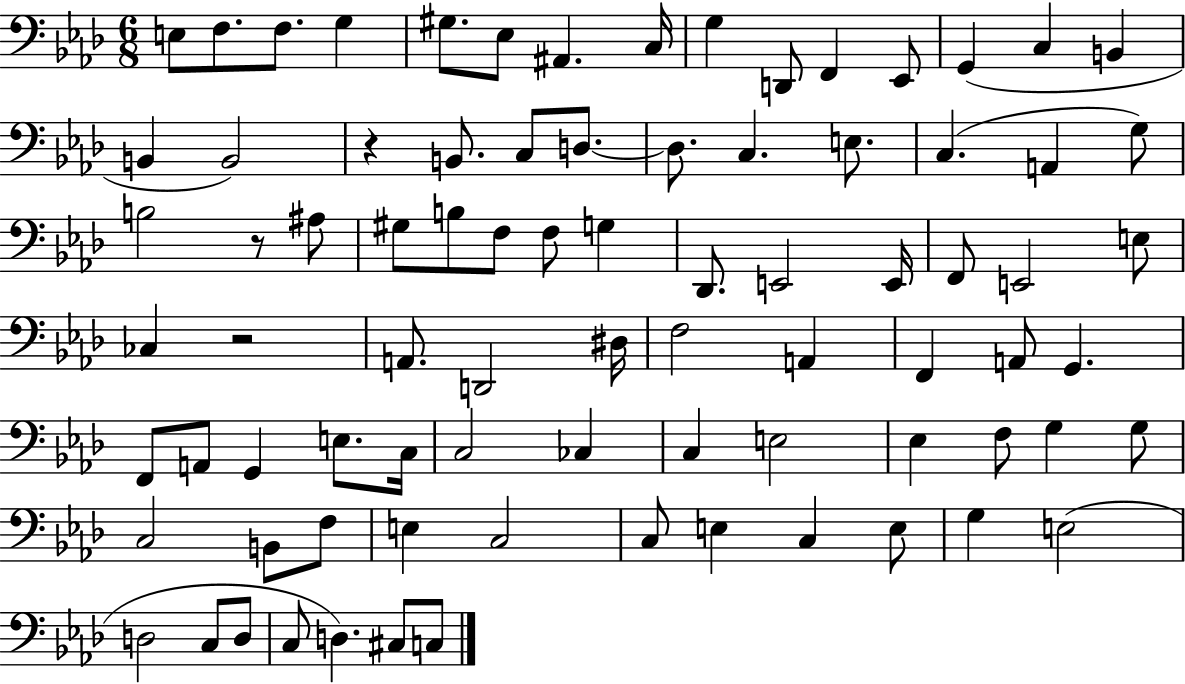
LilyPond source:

{
  \clef bass
  \numericTimeSignature
  \time 6/8
  \key aes \major
  e8 f8. f8. g4 | gis8. ees8 ais,4. c16 | g4 d,8 f,4 ees,8 | g,4( c4 b,4 | \break b,4 b,2) | r4 b,8. c8 d8.~ | d8. c4. e8. | c4.( a,4 g8) | \break b2 r8 ais8 | gis8 b8 f8 f8 g4 | des,8. e,2 e,16 | f,8 e,2 e8 | \break ces4 r2 | a,8. d,2 dis16 | f2 a,4 | f,4 a,8 g,4. | \break f,8 a,8 g,4 e8. c16 | c2 ces4 | c4 e2 | ees4 f8 g4 g8 | \break c2 b,8 f8 | e4 c2 | c8 e4 c4 e8 | g4 e2( | \break d2 c8 d8 | c8 d4.) cis8 c8 | \bar "|."
}